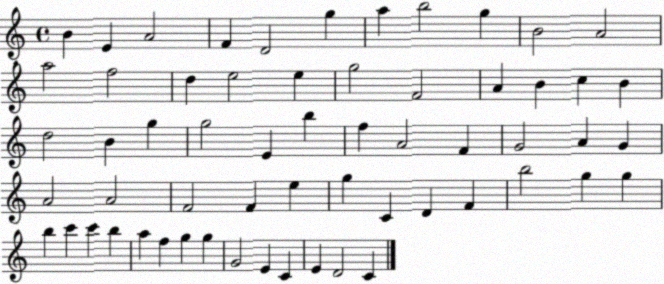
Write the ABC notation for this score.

X:1
T:
M:C
L:1/8
K:C
B2 E2 A4 | F2 D4 g2 | a2 b4 g2 | B4 A4 |
a4 f4 | d2 e4 e2 | g4 F4 | A2 B2 c2 B2 |
d4 B2 g2 | g4 E2 b2 | f2 A4 F2 | G4 A2 G2 |
A4 A4 | F4 F2 e2 | g2 C2 D2 F2 | b4 g2 g2 |
b2 c'2 c'2 b2 | a2 f2 g2 g2 | G4 E2 C2 | E2 D4 C2 |]